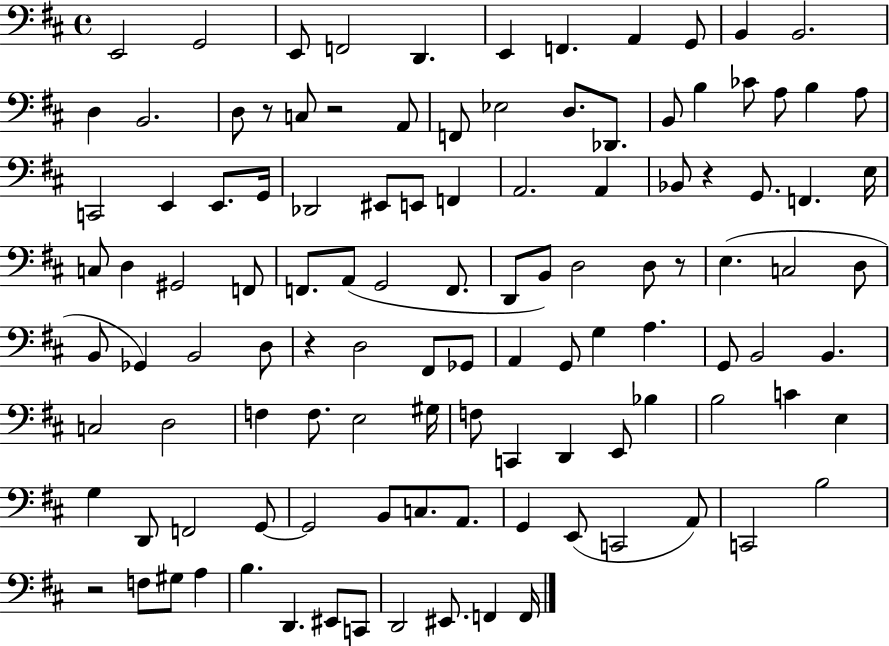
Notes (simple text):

E2/h G2/h E2/e F2/h D2/q. E2/q F2/q. A2/q G2/e B2/q B2/h. D3/q B2/h. D3/e R/e C3/e R/h A2/e F2/e Eb3/h D3/e. Db2/e. B2/e B3/q Cb4/e A3/e B3/q A3/e C2/h E2/q E2/e. G2/s Db2/h E#2/e E2/e F2/q A2/h. A2/q Bb2/e R/q G2/e. F2/q. E3/s C3/e D3/q G#2/h F2/e F2/e. A2/e G2/h F2/e. D2/e B2/e D3/h D3/e R/e E3/q. C3/h D3/e B2/e Gb2/q B2/h D3/e R/q D3/h F#2/e Gb2/e A2/q G2/e G3/q A3/q. G2/e B2/h B2/q. C3/h D3/h F3/q F3/e. E3/h G#3/s F3/e C2/q D2/q E2/e Bb3/q B3/h C4/q E3/q G3/q D2/e F2/h G2/e G2/h B2/e C3/e. A2/e. G2/q E2/e C2/h A2/e C2/h B3/h R/h F3/e G#3/e A3/q B3/q. D2/q. E#2/e C2/e D2/h E#2/e. F2/q F2/s